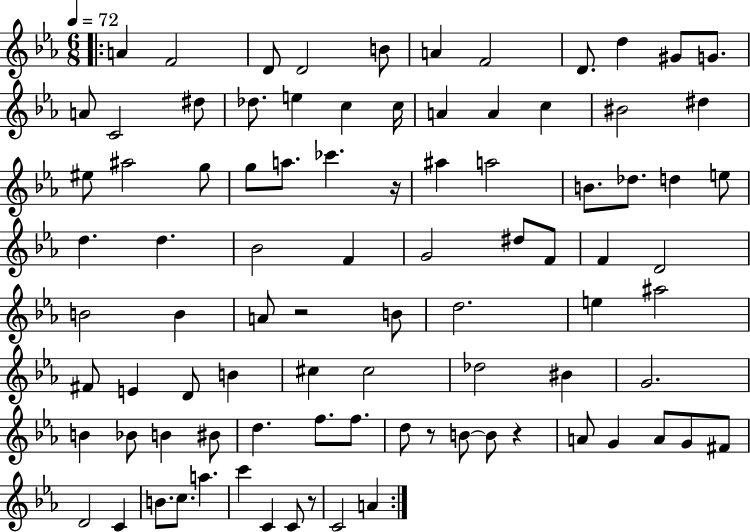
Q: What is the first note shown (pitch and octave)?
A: A4